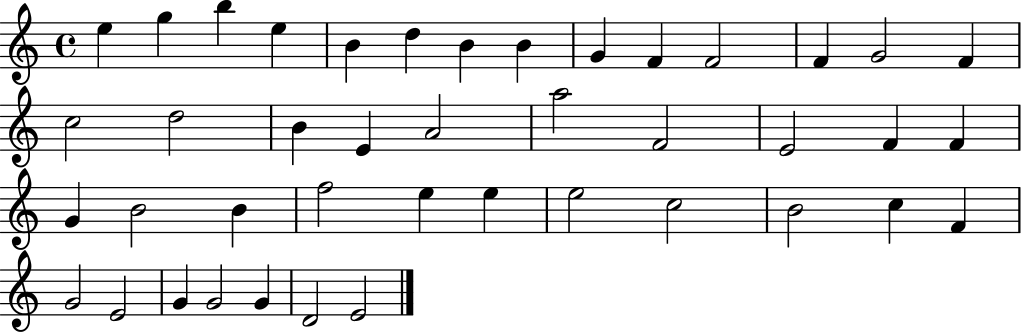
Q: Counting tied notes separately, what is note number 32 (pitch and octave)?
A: C5